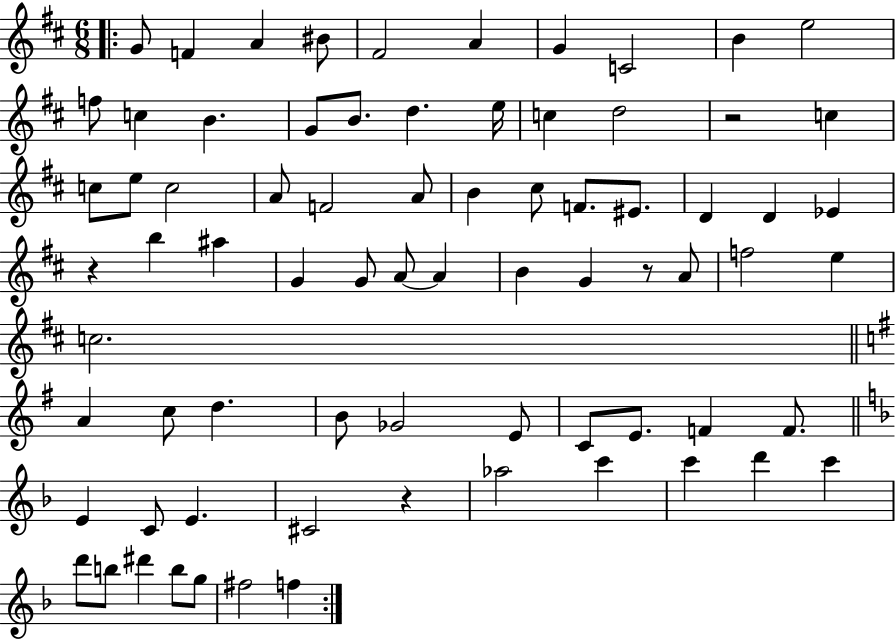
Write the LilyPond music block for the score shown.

{
  \clef treble
  \numericTimeSignature
  \time 6/8
  \key d \major
  \repeat volta 2 { \bar ".|:" g'8 f'4 a'4 bis'8 | fis'2 a'4 | g'4 c'2 | b'4 e''2 | \break f''8 c''4 b'4. | g'8 b'8. d''4. e''16 | c''4 d''2 | r2 c''4 | \break c''8 e''8 c''2 | a'8 f'2 a'8 | b'4 cis''8 f'8. eis'8. | d'4 d'4 ees'4 | \break r4 b''4 ais''4 | g'4 g'8 a'8~ a'4 | b'4 g'4 r8 a'8 | f''2 e''4 | \break c''2. | \bar "||" \break \key g \major a'4 c''8 d''4. | b'8 ges'2 e'8 | c'8 e'8. f'4 f'8. | \bar "||" \break \key f \major e'4 c'8 e'4. | cis'2 r4 | aes''2 c'''4 | c'''4 d'''4 c'''4 | \break d'''8 b''8 dis'''4 b''8 g''8 | fis''2 f''4 | }
}